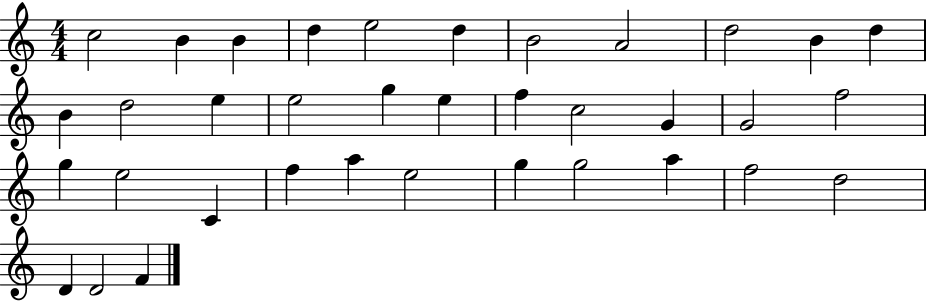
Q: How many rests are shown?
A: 0